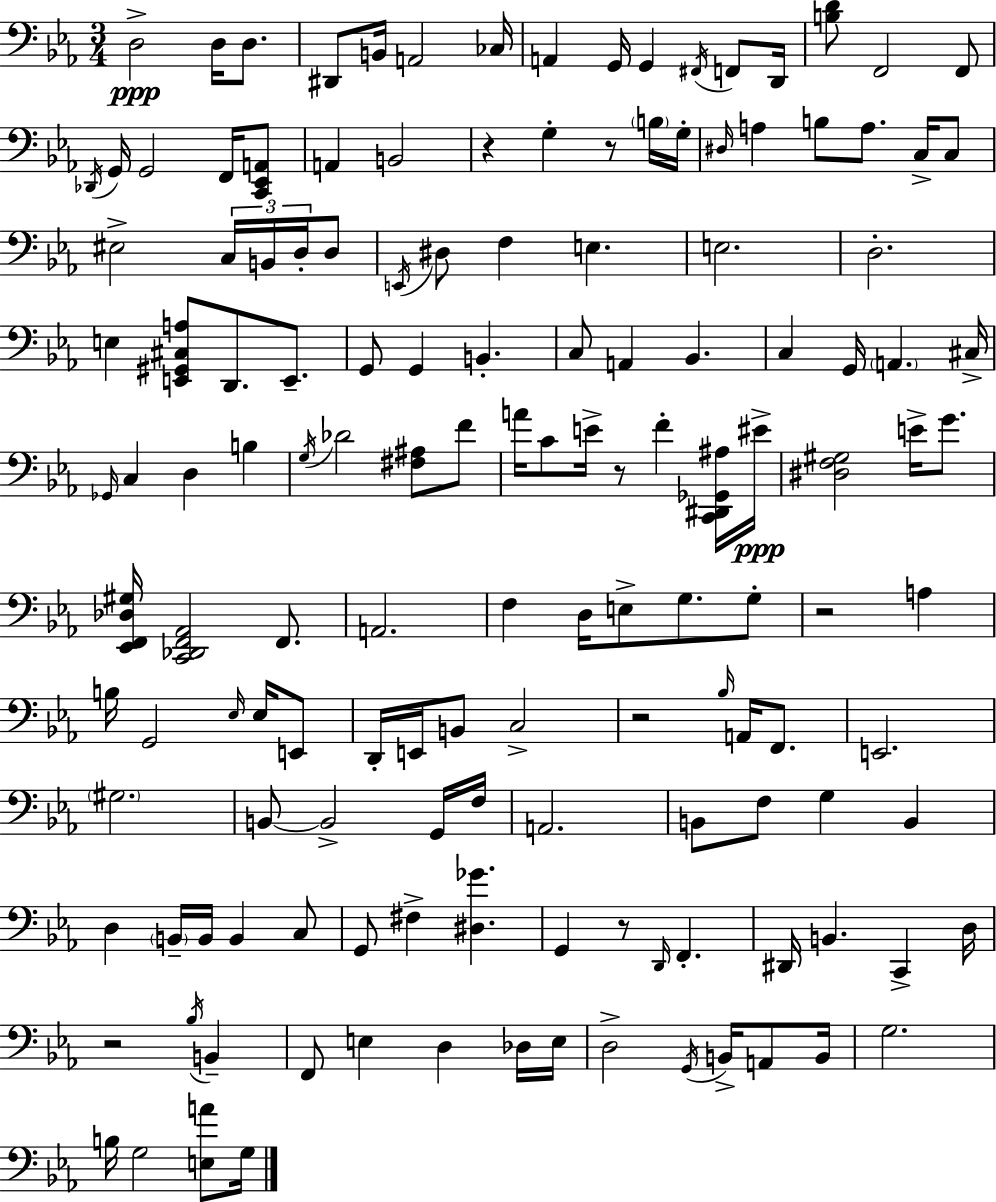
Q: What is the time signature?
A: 3/4